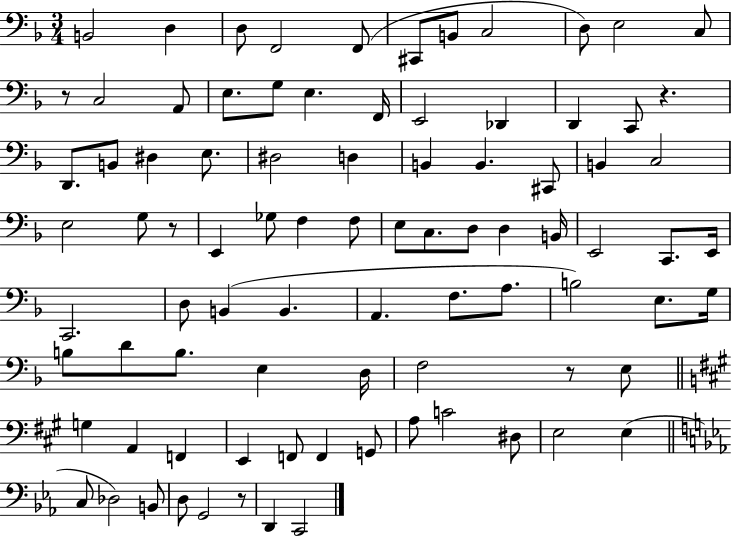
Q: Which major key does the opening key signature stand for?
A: F major